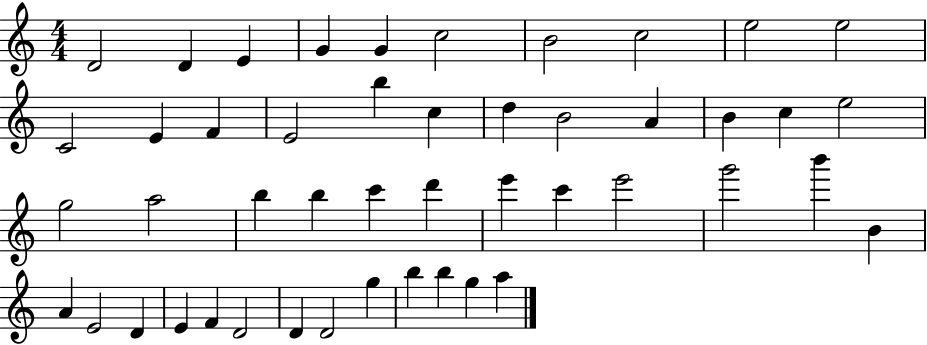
D4/h D4/q E4/q G4/q G4/q C5/h B4/h C5/h E5/h E5/h C4/h E4/q F4/q E4/h B5/q C5/q D5/q B4/h A4/q B4/q C5/q E5/h G5/h A5/h B5/q B5/q C6/q D6/q E6/q C6/q E6/h G6/h B6/q B4/q A4/q E4/h D4/q E4/q F4/q D4/h D4/q D4/h G5/q B5/q B5/q G5/q A5/q